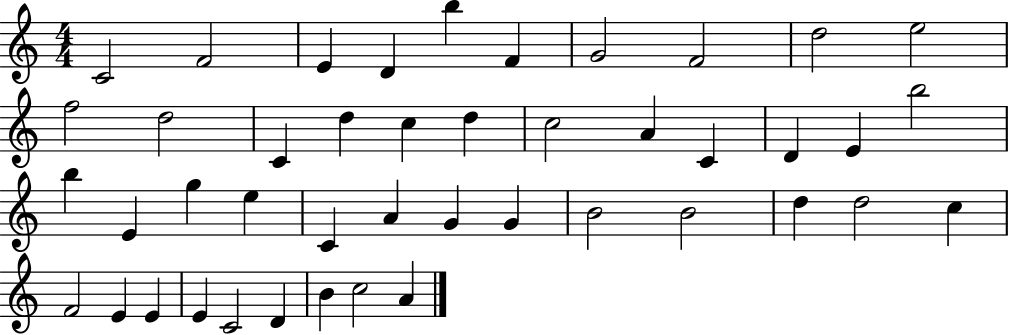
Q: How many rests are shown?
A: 0